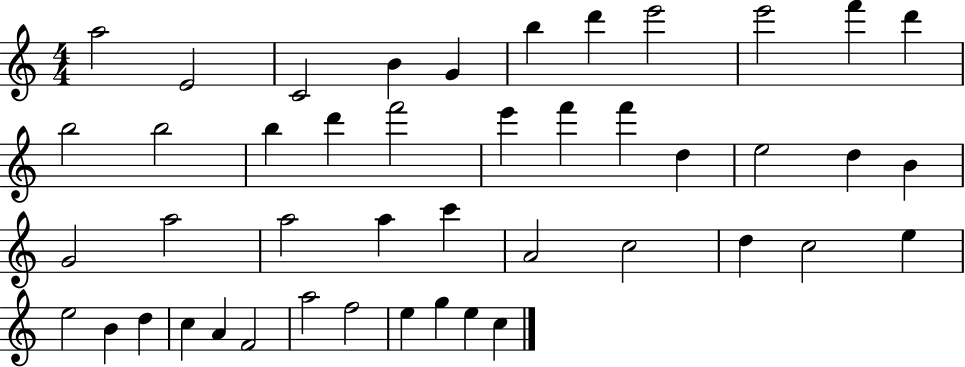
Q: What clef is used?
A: treble